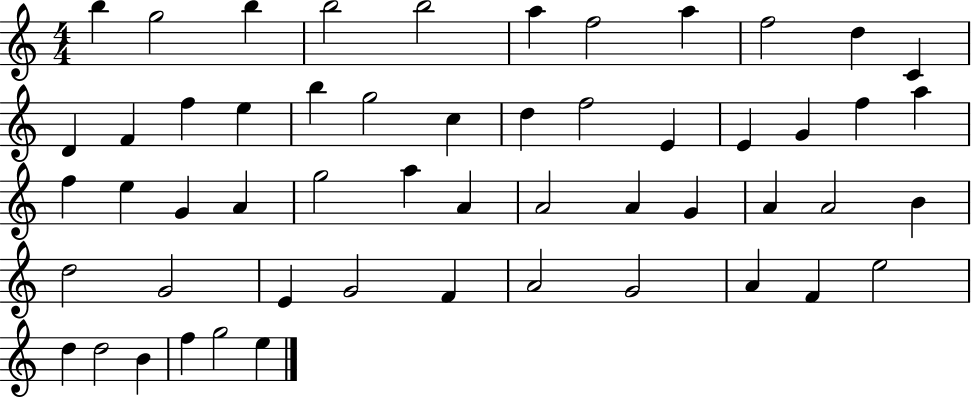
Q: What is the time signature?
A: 4/4